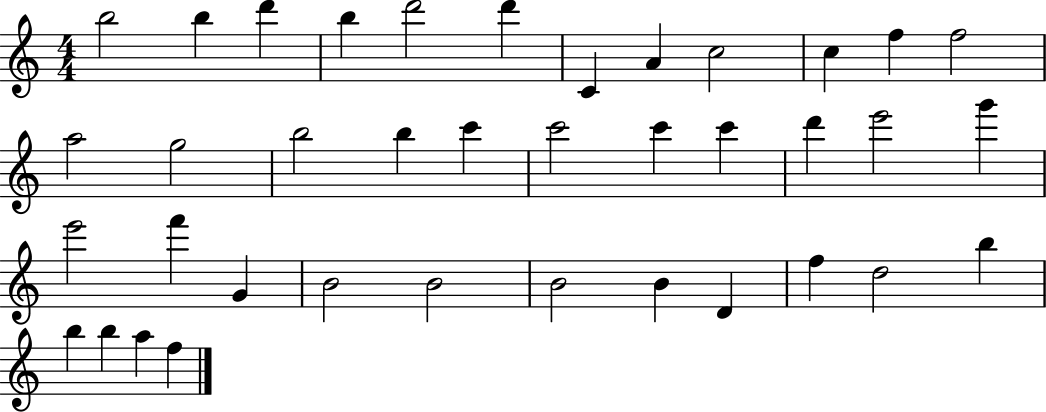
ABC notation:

X:1
T:
M:4/4
L:1/8
K:C
b4 b2 d'2 | b2 d'4 d'2 | C2 A2 c4 | c2 f2 f4 |
a4 g4 | b4 b2 c'2 | c'4 c'2 c'2 | d'2 e'4 g'2 |
e'4 f'2 G2 | B4 B4 | B4 B2 D2 | f2 d4 b2 |
b2 b2 a2 f2 |]